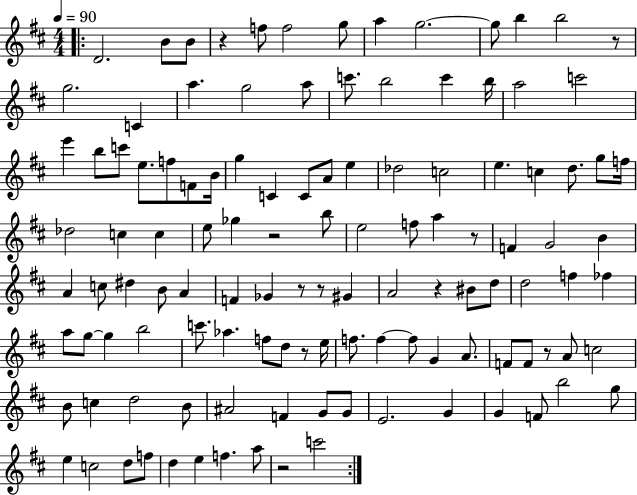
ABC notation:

X:1
T:
M:4/4
L:1/8
Q:1/4=90
K:D
|: D6 B B | z2 =f =f4 g | a2 g6- | g b2 b4 z |
g6 =C2 | a3 g4 a | =c'3/2 b4 =c'2 b/2 | a4 =c'4 |
e'2 b =c' e3/2 =f =F B/2 | g2 =C2 =C A e2 | _d4 =c4 | e3 =c2 d3/2 g =f/2 |
_d4 =c2 =c2 | e _g2 z4 b | e4 =f a2 z | =F2 G4 B2 |
A2 =c ^d2 B A2 | =F2 _G2 z z ^G2 | A4 z2 ^B d | d4 =f2 _f2 |
a g- g2 b4 | =c'3/2 _a3 =f d z e/2 | =f3/2 =f2- =f G2 A3/2 | =F =F z A =c4 |
B =c2 d4 B | ^A4 =F2 G G | E6 G2 | G2 =F b4 g |
e2 =c4 d =f | d2 e2 =f3 a | z4 =c'4 :|